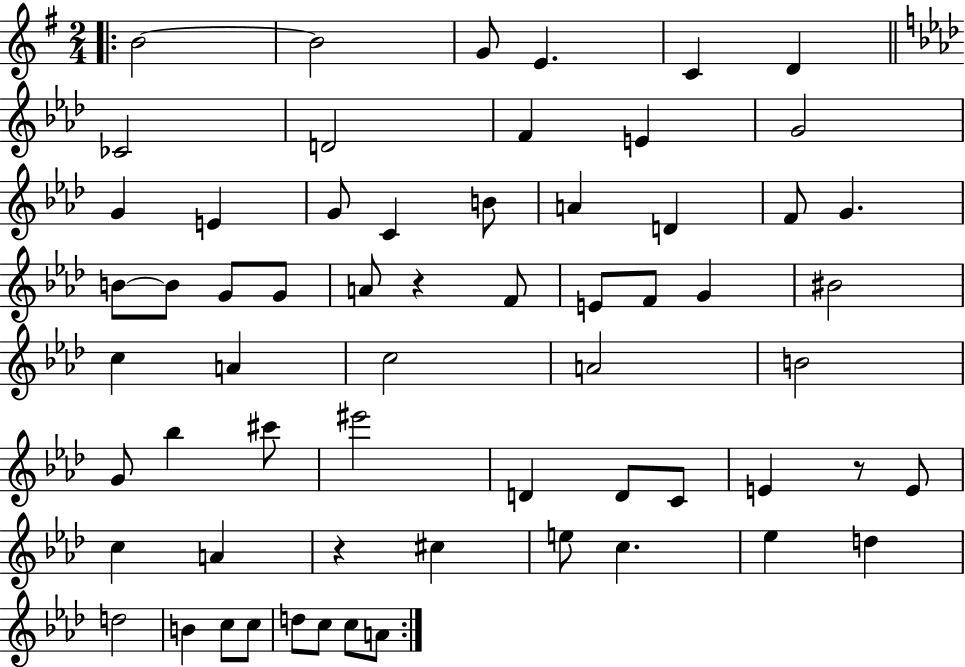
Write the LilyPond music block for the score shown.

{
  \clef treble
  \numericTimeSignature
  \time 2/4
  \key g \major
  \repeat volta 2 { \bar ".|:" b'2~ | b'2 | g'8 e'4. | c'4 d'4 | \break \bar "||" \break \key aes \major ces'2 | d'2 | f'4 e'4 | g'2 | \break g'4 e'4 | g'8 c'4 b'8 | a'4 d'4 | f'8 g'4. | \break b'8~ b'8 g'8 g'8 | a'8 r4 f'8 | e'8 f'8 g'4 | bis'2 | \break c''4 a'4 | c''2 | a'2 | b'2 | \break g'8 bes''4 cis'''8 | eis'''2 | d'4 d'8 c'8 | e'4 r8 e'8 | \break c''4 a'4 | r4 cis''4 | e''8 c''4. | ees''4 d''4 | \break d''2 | b'4 c''8 c''8 | d''8 c''8 c''8 a'8 | }
}